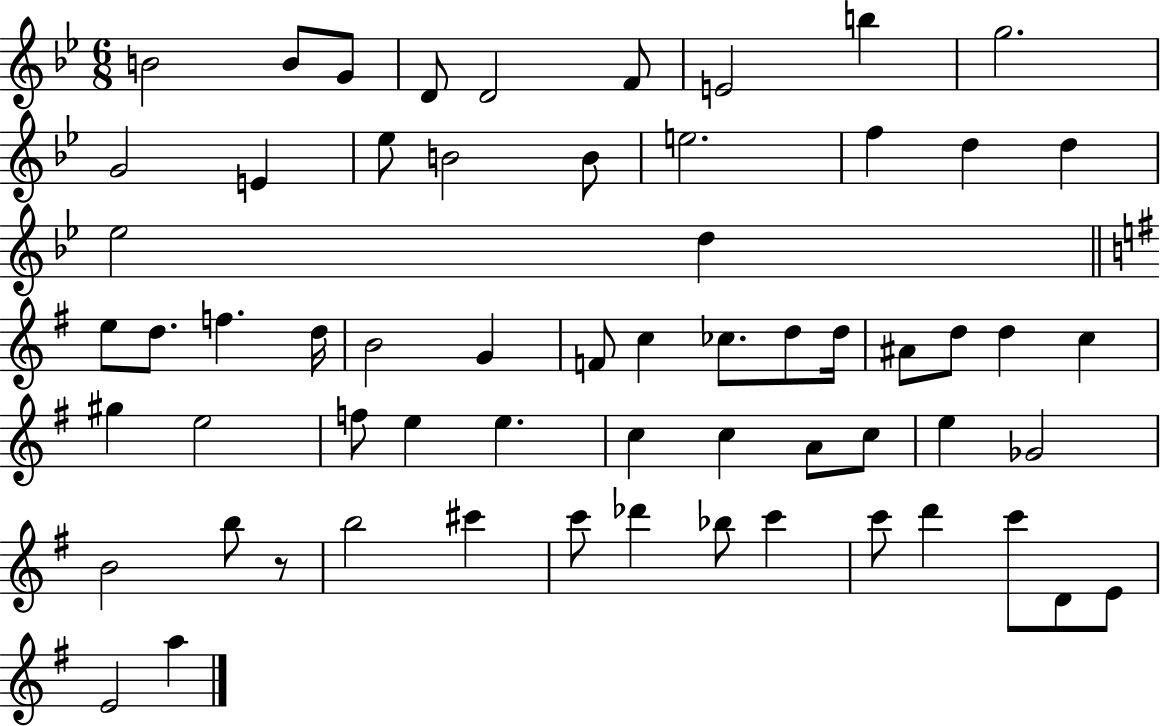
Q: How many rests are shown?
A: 1